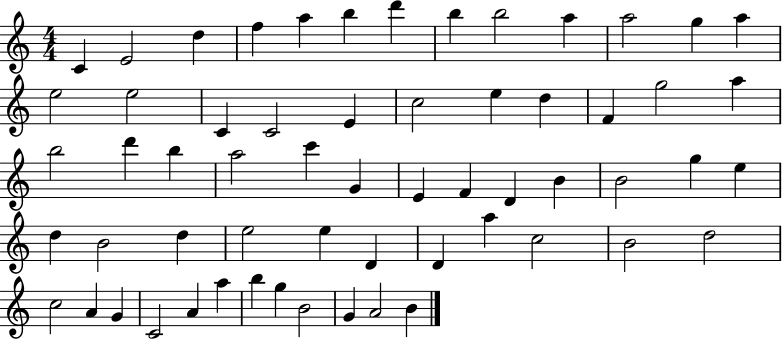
C4/q E4/h D5/q F5/q A5/q B5/q D6/q B5/q B5/h A5/q A5/h G5/q A5/q E5/h E5/h C4/q C4/h E4/q C5/h E5/q D5/q F4/q G5/h A5/q B5/h D6/q B5/q A5/h C6/q G4/q E4/q F4/q D4/q B4/q B4/h G5/q E5/q D5/q B4/h D5/q E5/h E5/q D4/q D4/q A5/q C5/h B4/h D5/h C5/h A4/q G4/q C4/h A4/q A5/q B5/q G5/q B4/h G4/q A4/h B4/q